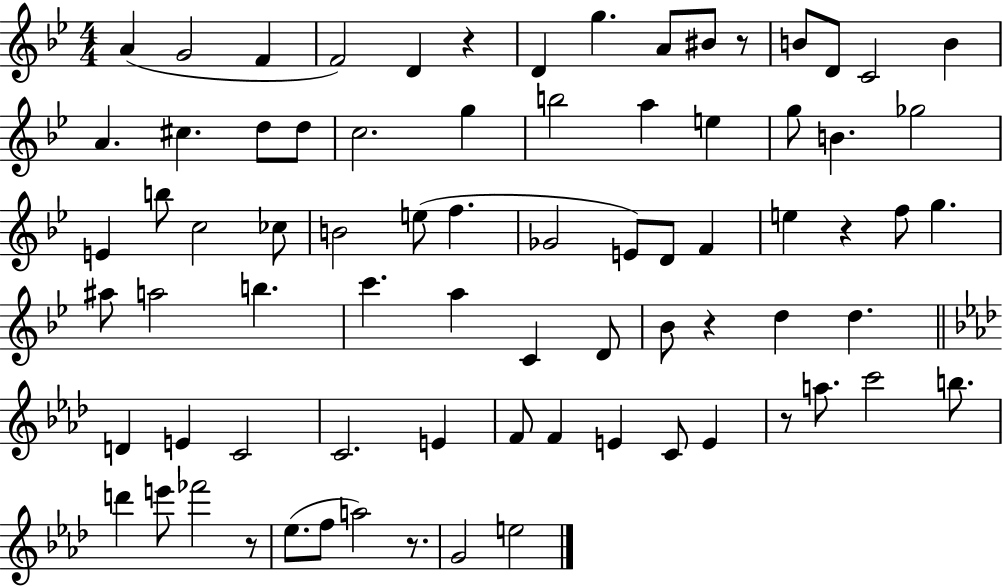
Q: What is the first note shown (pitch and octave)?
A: A4